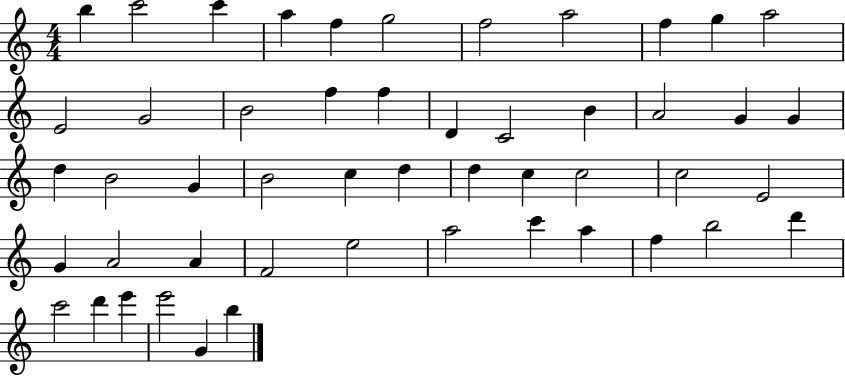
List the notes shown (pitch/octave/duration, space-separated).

B5/q C6/h C6/q A5/q F5/q G5/h F5/h A5/h F5/q G5/q A5/h E4/h G4/h B4/h F5/q F5/q D4/q C4/h B4/q A4/h G4/q G4/q D5/q B4/h G4/q B4/h C5/q D5/q D5/q C5/q C5/h C5/h E4/h G4/q A4/h A4/q F4/h E5/h A5/h C6/q A5/q F5/q B5/h D6/q C6/h D6/q E6/q E6/h G4/q B5/q